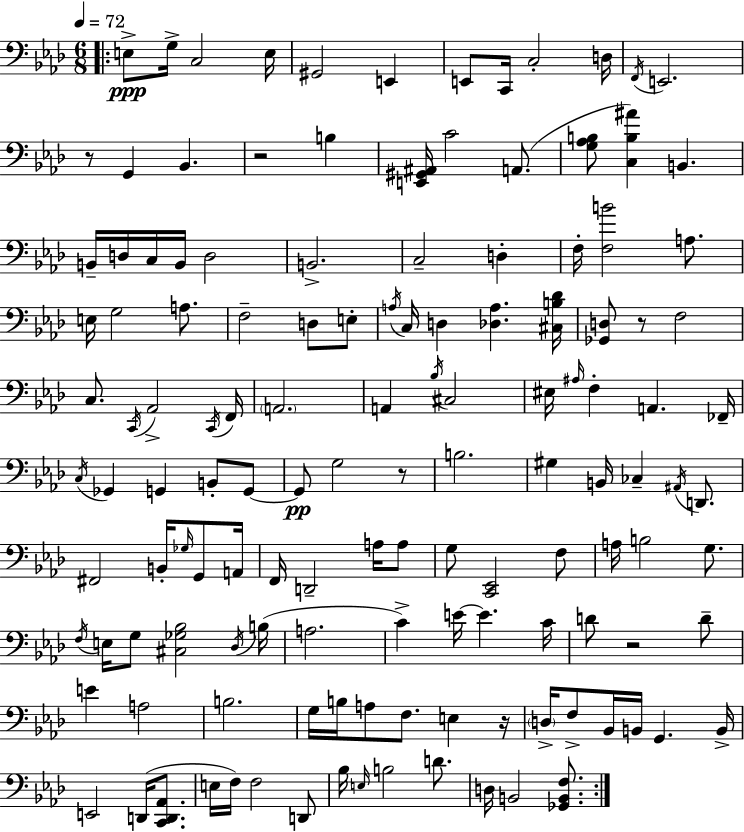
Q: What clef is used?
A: bass